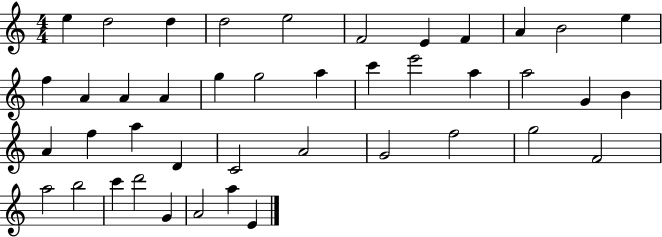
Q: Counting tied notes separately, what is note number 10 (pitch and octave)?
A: B4